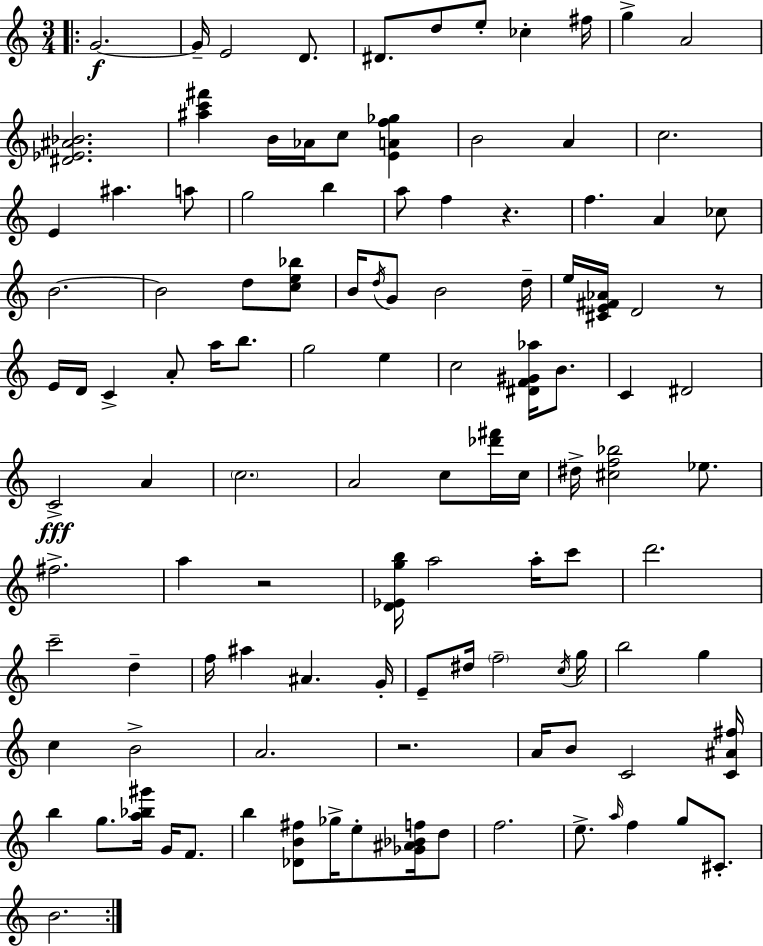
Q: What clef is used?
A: treble